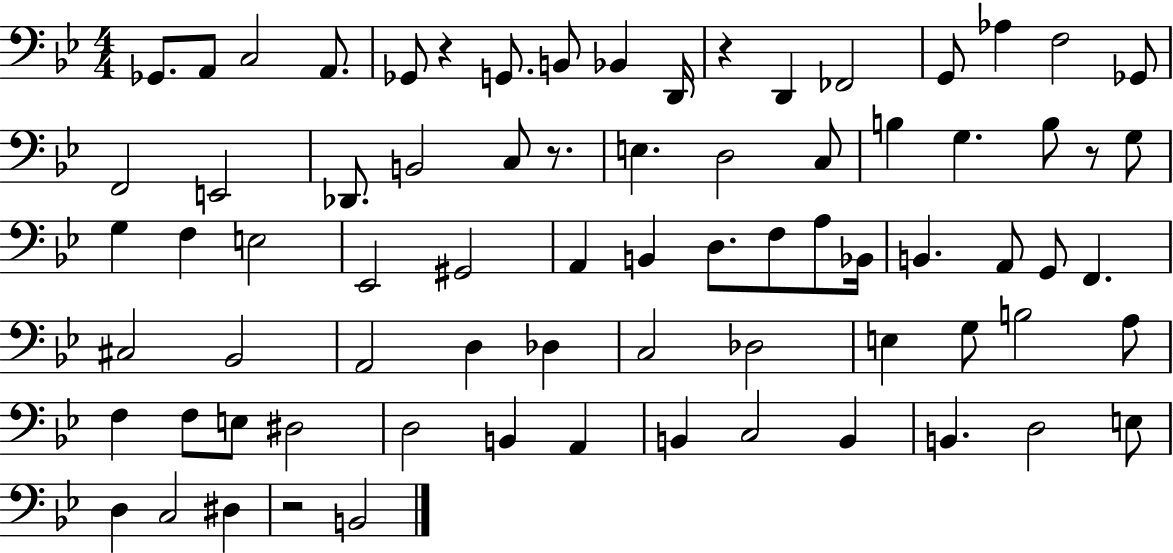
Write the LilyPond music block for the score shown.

{
  \clef bass
  \numericTimeSignature
  \time 4/4
  \key bes \major
  ges,8. a,8 c2 a,8. | ges,8 r4 g,8. b,8 bes,4 d,16 | r4 d,4 fes,2 | g,8 aes4 f2 ges,8 | \break f,2 e,2 | des,8. b,2 c8 r8. | e4. d2 c8 | b4 g4. b8 r8 g8 | \break g4 f4 e2 | ees,2 gis,2 | a,4 b,4 d8. f8 a8 bes,16 | b,4. a,8 g,8 f,4. | \break cis2 bes,2 | a,2 d4 des4 | c2 des2 | e4 g8 b2 a8 | \break f4 f8 e8 dis2 | d2 b,4 a,4 | b,4 c2 b,4 | b,4. d2 e8 | \break d4 c2 dis4 | r2 b,2 | \bar "|."
}